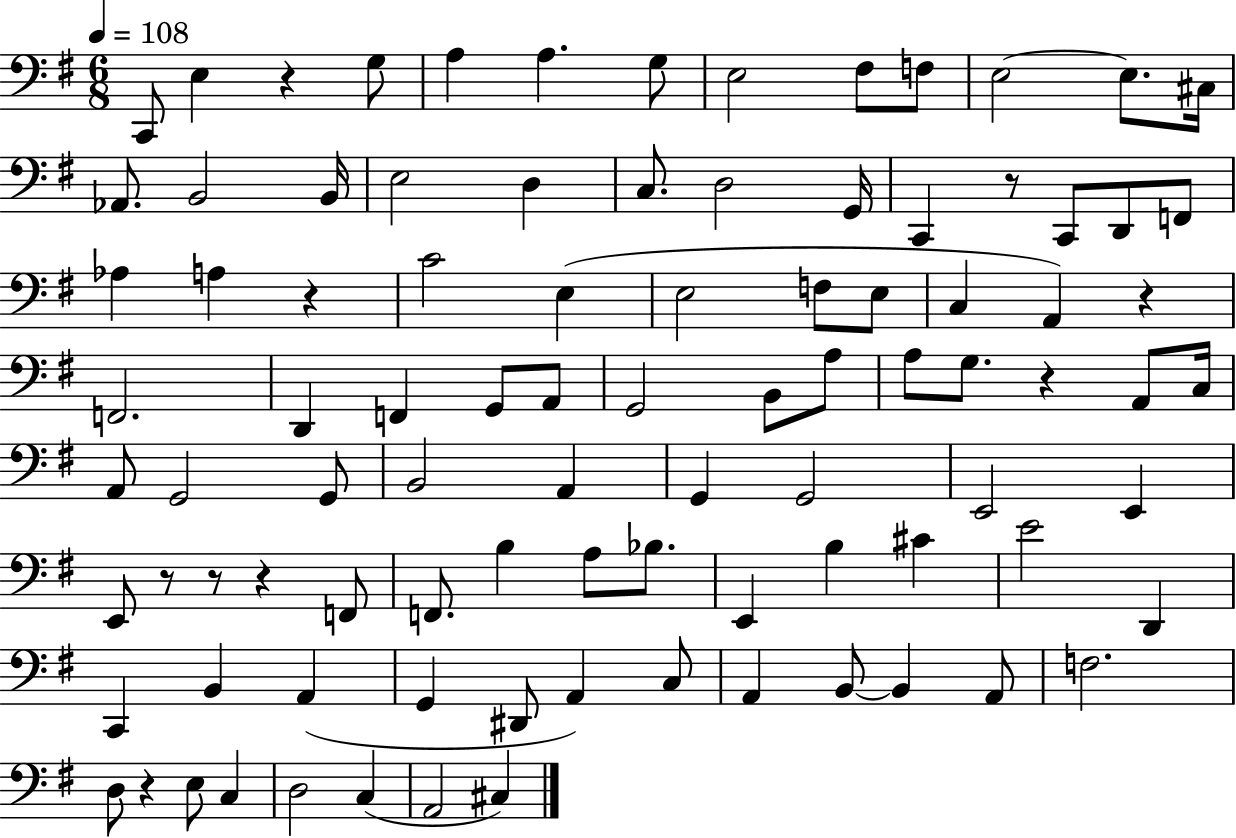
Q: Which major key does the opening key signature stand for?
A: G major